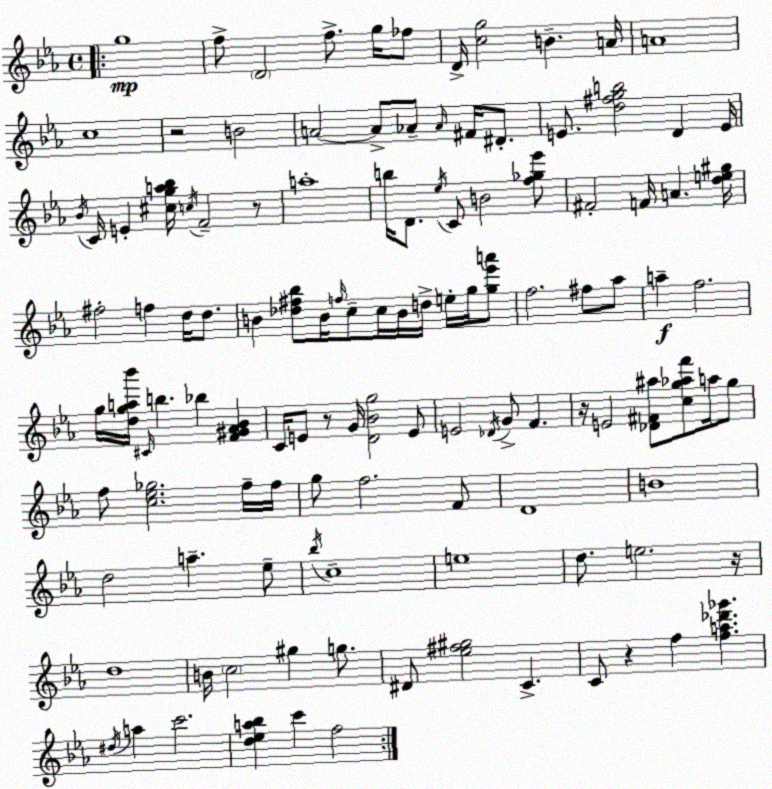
X:1
T:
M:C
L:1/8
K:Cm
|: !mp!g8 | !accent!f D4 !accent!f3/2 g/2 _f | !accent!D/2 [cg]4 !tenuto!=B3 =A/2 | =A8 |
c8 | z4 =B4 | =A4- !accent!=A !tenuto!_A {_A/2} ^F/2 .^D3/2 | =E3/2 [d^fg=b]4 D2 =E/2 |
{/B/2} C/2 .=E2 [^cg=ab]/2 {/=c/2} !tenuto!F4 z | .=a8 | =b/2 D3/2 {/e/2} C =B4 [f_ge'] | .^F4 =F/2 =A3 [d=e^g]/2 |
.^f4 =f2 d/2 d3/2 | =B2 [_d^f_b] =B/2 {=f/2} !tenuto!c c/2 =B/2 !accent!=d/2 .=e/2 g/2 [g_e'=a'] | f6 ^f a | !f!!tenuto!=a2 f6 |
g/2 [dg=ab']/2 {^C/2} =b3 _b2 [F^G_A_B]2 | C/2 =E z G/2 [DBg]4 =E | =E4 {/_D/2} !accent!G F3 | z/2 =E4 [_D^F^a] [cg_a=f'] =a/2 g |
f [ce_g]6 !tenuto!f/2 f/2 | g f6 F | D8 | =B8 |
d4 !tenuto!=a3 !tenuto!e | {/b/2} !tenuto!c8 | =e8 | d3/2 =e6 z/2 |
d8 | =B/2 c4 ^g2 =g3/2 | ^D [e^f^g]4 !accent!C3 | C z2 f2 [f=a_d'_g']3 |
{/^d/2} =a2 c'6 | [de=ab]2 c'2 f4 :|